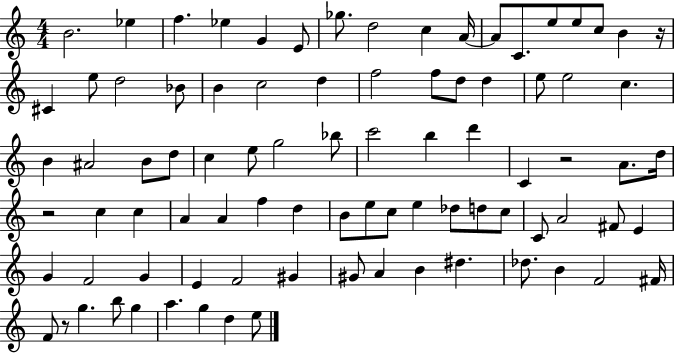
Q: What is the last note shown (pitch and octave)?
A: E5